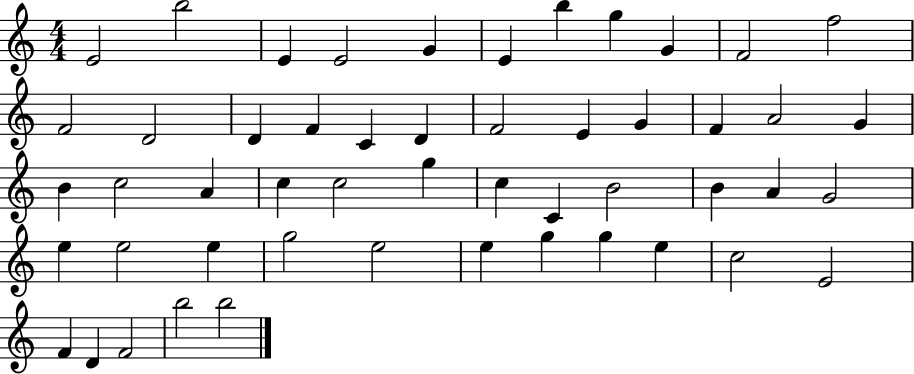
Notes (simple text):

E4/h B5/h E4/q E4/h G4/q E4/q B5/q G5/q G4/q F4/h F5/h F4/h D4/h D4/q F4/q C4/q D4/q F4/h E4/q G4/q F4/q A4/h G4/q B4/q C5/h A4/q C5/q C5/h G5/q C5/q C4/q B4/h B4/q A4/q G4/h E5/q E5/h E5/q G5/h E5/h E5/q G5/q G5/q E5/q C5/h E4/h F4/q D4/q F4/h B5/h B5/h